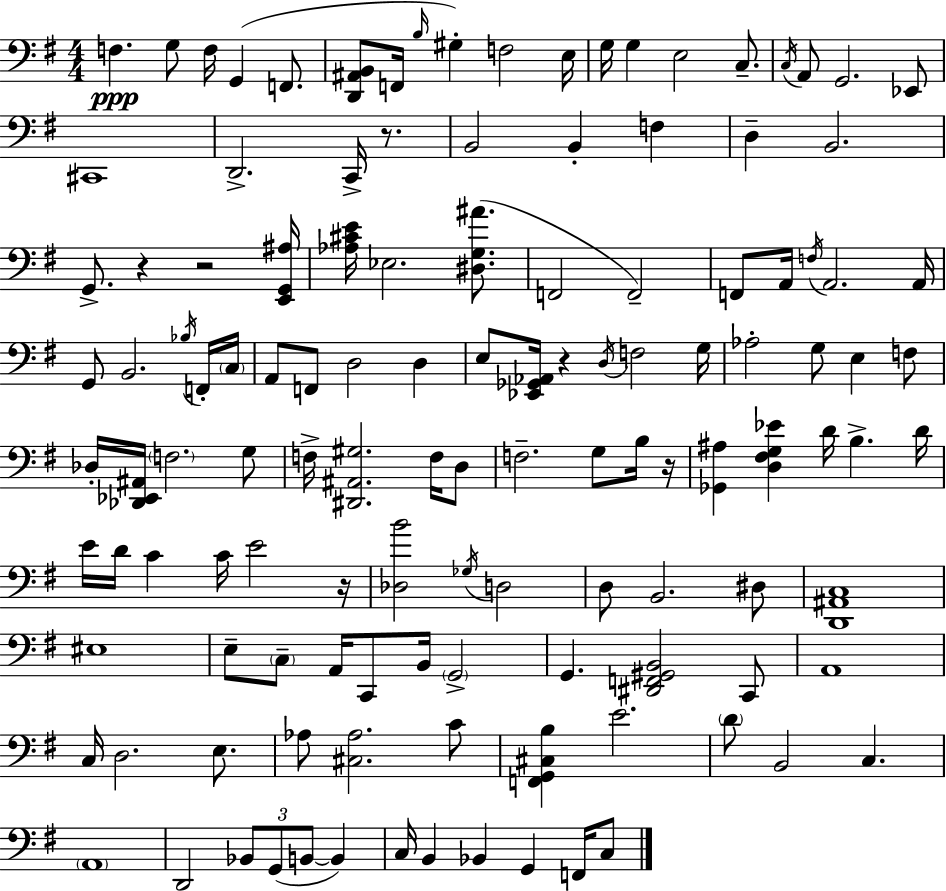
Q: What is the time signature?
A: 4/4